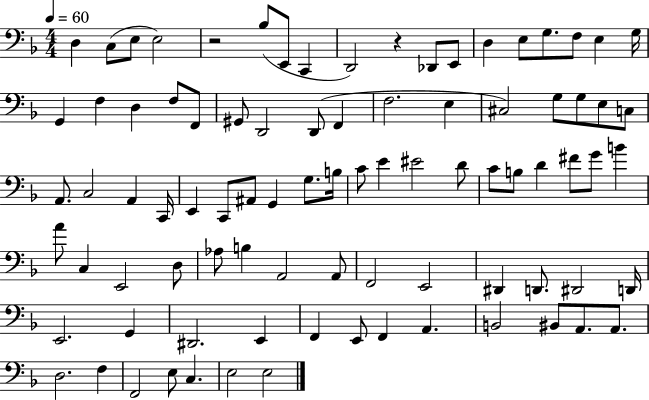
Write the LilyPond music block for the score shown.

{
  \clef bass
  \numericTimeSignature
  \time 4/4
  \key f \major
  \tempo 4 = 60
  d4 c8( e8 e2) | r2 bes8( e,8 c,4 | d,2) r4 des,8 e,8 | d4 e8 g8. f8 e4 g16 | \break g,4 f4 d4 f8 f,8 | gis,8 d,2 d,8( f,4 | f2. e4 | cis2) g8 g8 e8 c8 | \break a,8. c2 a,4 c,16 | e,4 c,8 ais,8 g,4 g8. b16 | c'8 e'4 eis'2 d'8 | c'8 b8 d'4 fis'8 g'8 b'4 | \break a'8 c4 e,2 d8 | aes8 b4 a,2 a,8 | f,2 e,2 | dis,4 d,8. dis,2 d,16 | \break e,2. g,4 | dis,2. e,4 | f,4 e,8 f,4 a,4. | b,2 bis,8 a,8. a,8. | \break d2. f4 | f,2 e8 c4. | e2 e2 | \bar "|."
}